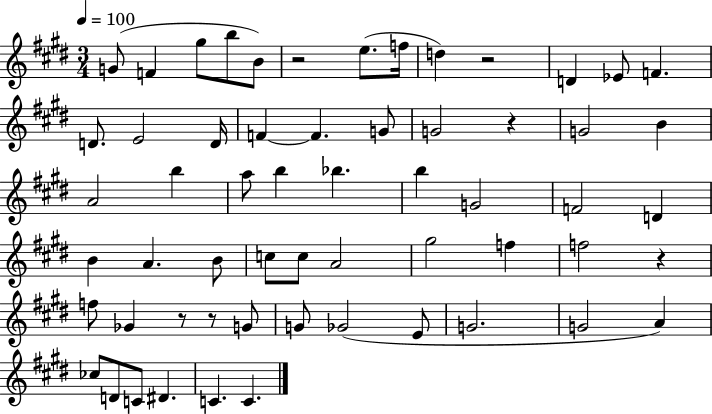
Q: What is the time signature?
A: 3/4